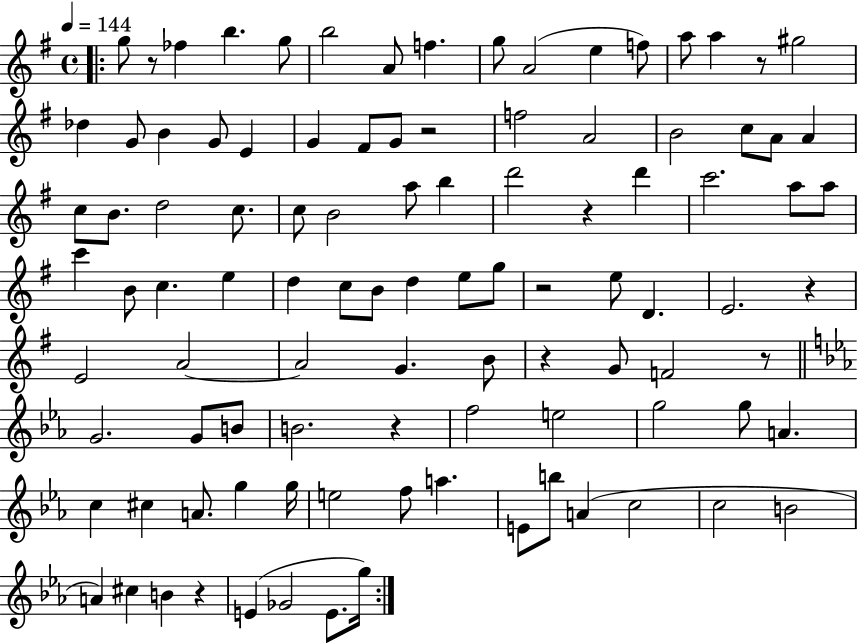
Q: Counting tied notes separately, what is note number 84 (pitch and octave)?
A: B4